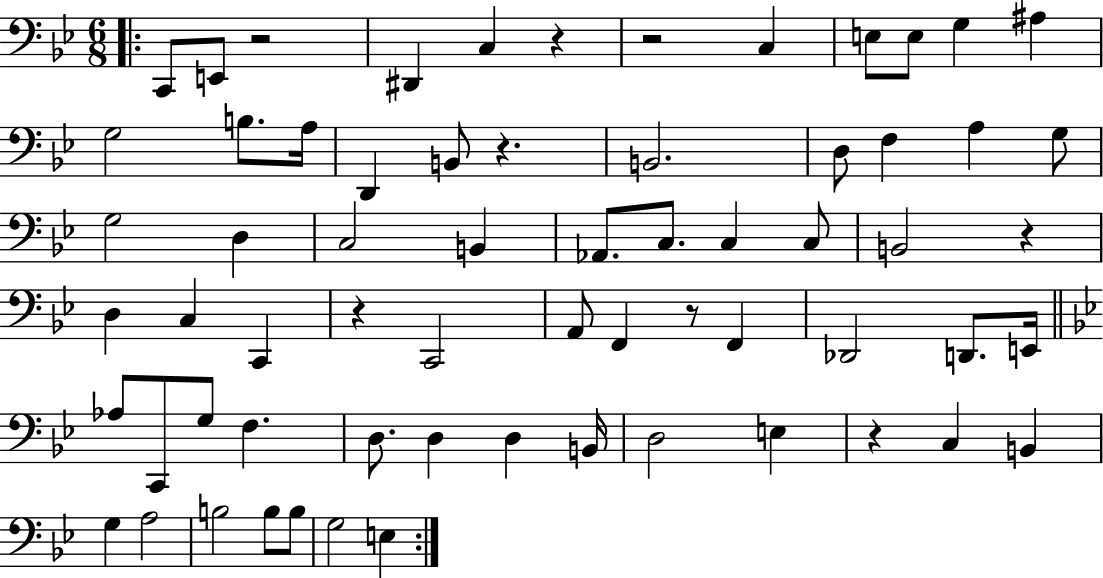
{
  \clef bass
  \numericTimeSignature
  \time 6/8
  \key bes \major
  \repeat volta 2 { \bar ".|:" c,8 e,8 r2 | dis,4 c4 r4 | r2 c4 | e8 e8 g4 ais4 | \break g2 b8. a16 | d,4 b,8 r4. | b,2. | d8 f4 a4 g8 | \break g2 d4 | c2 b,4 | aes,8. c8. c4 c8 | b,2 r4 | \break d4 c4 c,4 | r4 c,2 | a,8 f,4 r8 f,4 | des,2 d,8. e,16 | \break \bar "||" \break \key g \minor aes8 c,8 g8 f4. | d8. d4 d4 b,16 | d2 e4 | r4 c4 b,4 | \break g4 a2 | b2 b8 b8 | g2 e4 | }
}